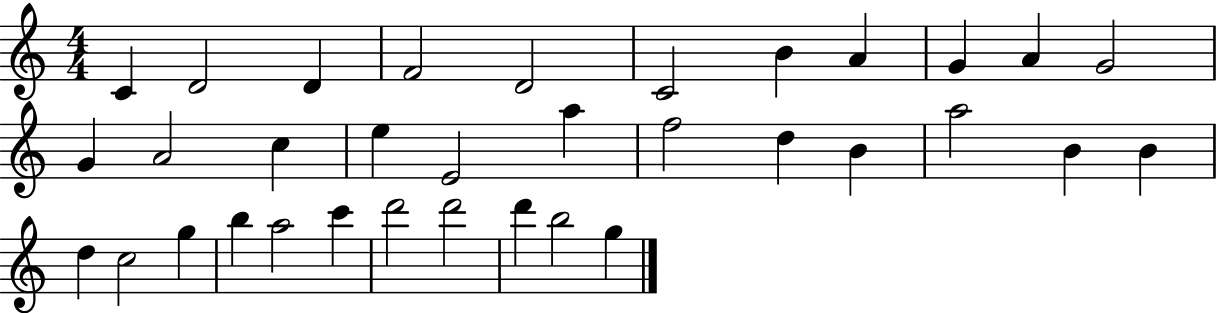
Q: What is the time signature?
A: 4/4